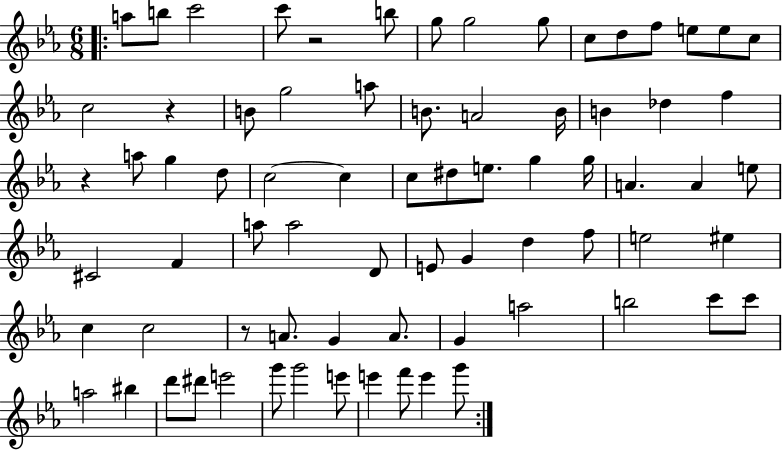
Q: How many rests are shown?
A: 4